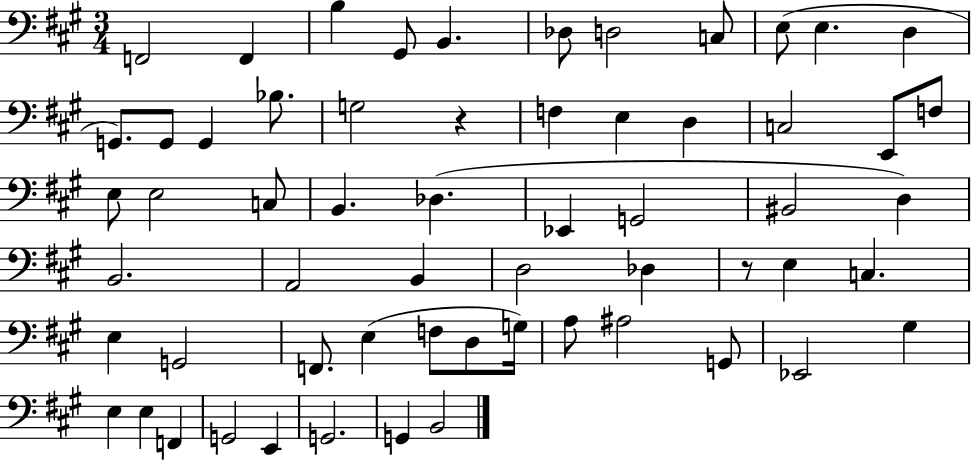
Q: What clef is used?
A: bass